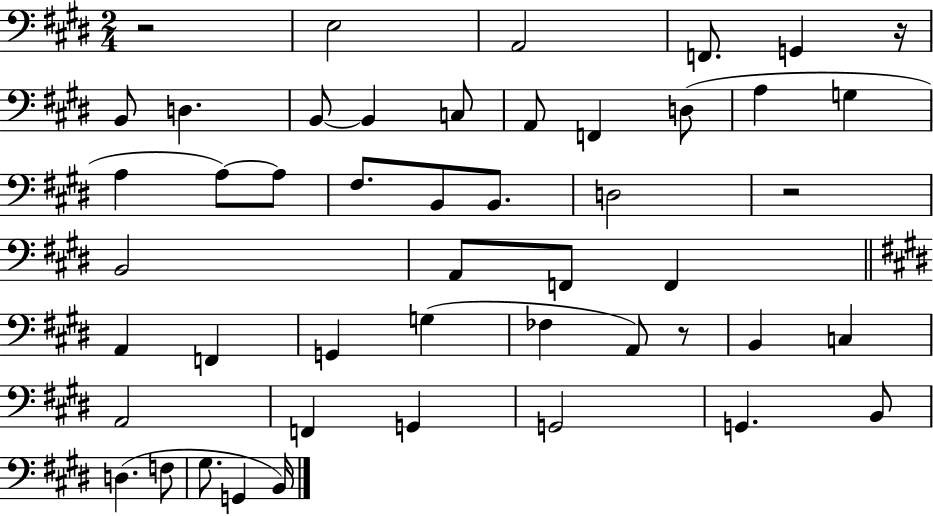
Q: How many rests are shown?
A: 4